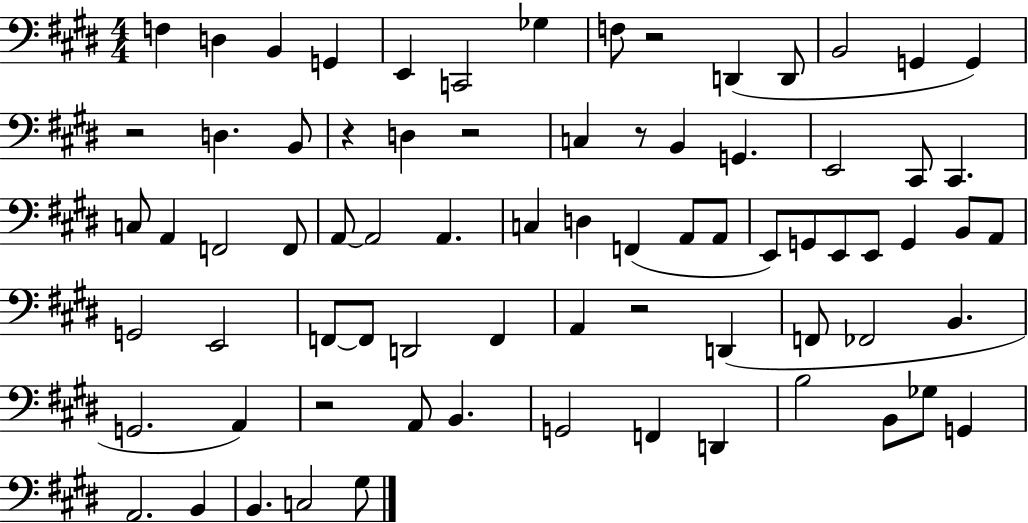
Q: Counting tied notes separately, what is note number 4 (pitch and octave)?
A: G2